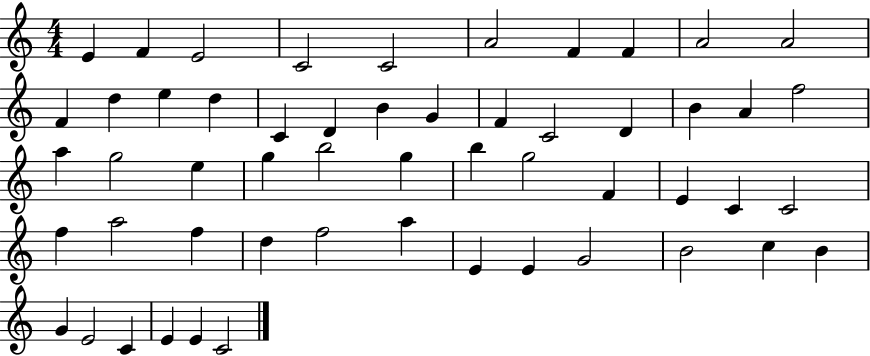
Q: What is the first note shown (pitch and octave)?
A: E4